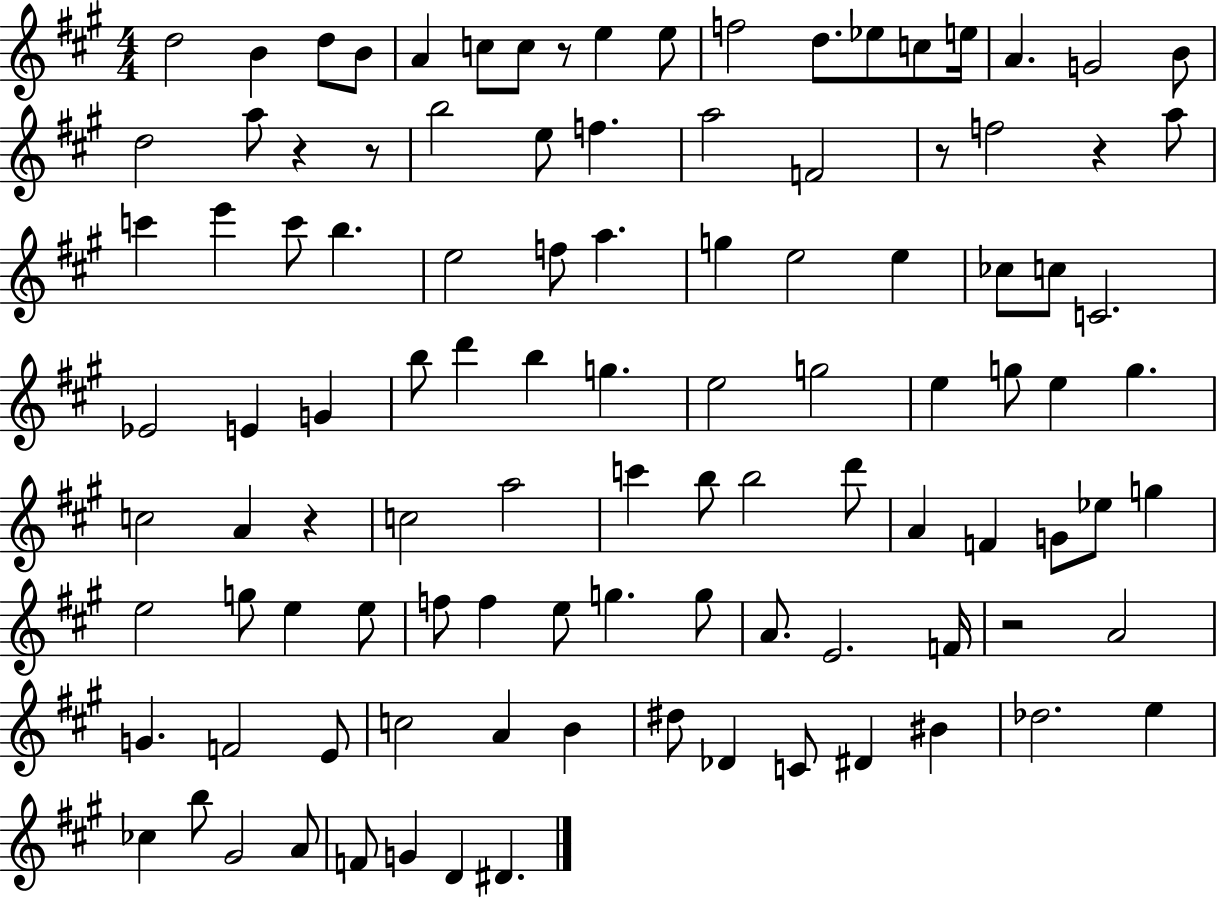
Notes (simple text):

D5/h B4/q D5/e B4/e A4/q C5/e C5/e R/e E5/q E5/e F5/h D5/e. Eb5/e C5/e E5/s A4/q. G4/h B4/e D5/h A5/e R/q R/e B5/h E5/e F5/q. A5/h F4/h R/e F5/h R/q A5/e C6/q E6/q C6/e B5/q. E5/h F5/e A5/q. G5/q E5/h E5/q Cb5/e C5/e C4/h. Eb4/h E4/q G4/q B5/e D6/q B5/q G5/q. E5/h G5/h E5/q G5/e E5/q G5/q. C5/h A4/q R/q C5/h A5/h C6/q B5/e B5/h D6/e A4/q F4/q G4/e Eb5/e G5/q E5/h G5/e E5/q E5/e F5/e F5/q E5/e G5/q. G5/e A4/e. E4/h. F4/s R/h A4/h G4/q. F4/h E4/e C5/h A4/q B4/q D#5/e Db4/q C4/e D#4/q B#4/q Db5/h. E5/q Cb5/q B5/e G#4/h A4/e F4/e G4/q D4/q D#4/q.